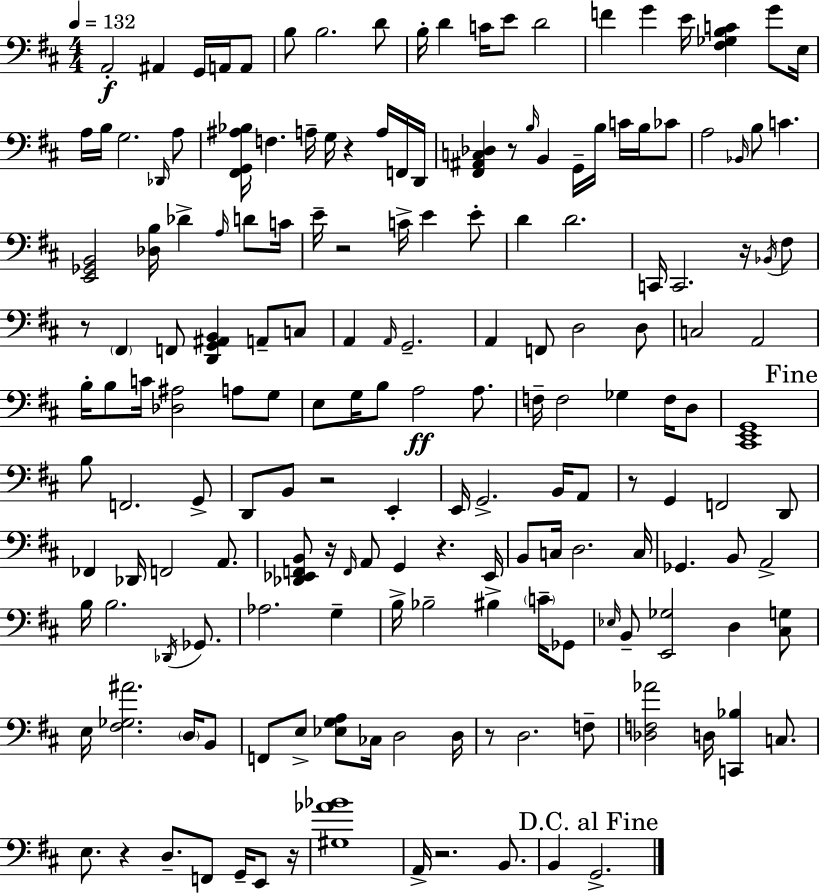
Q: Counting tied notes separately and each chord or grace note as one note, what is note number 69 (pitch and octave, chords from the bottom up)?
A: F2